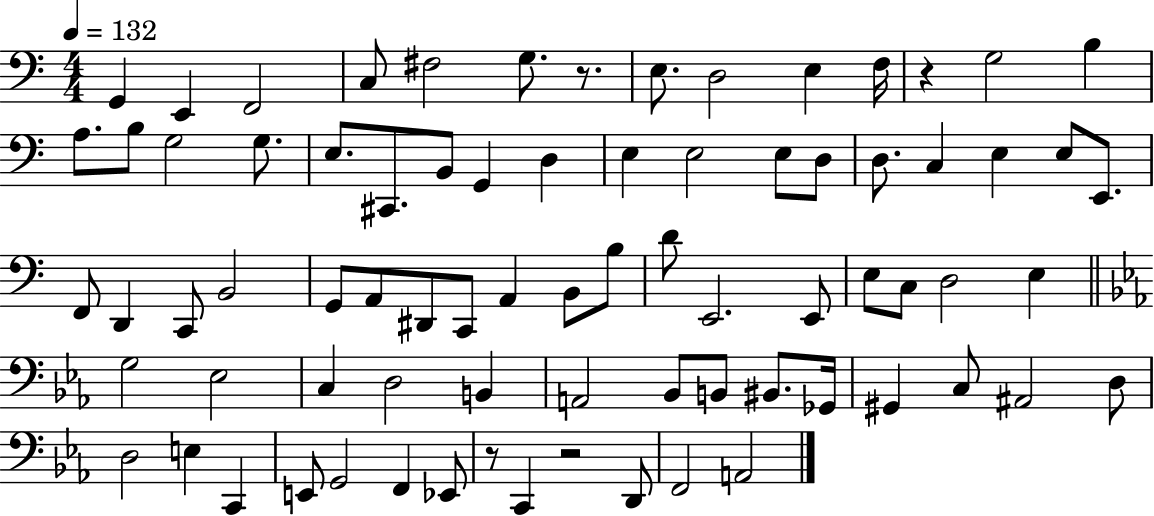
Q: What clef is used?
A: bass